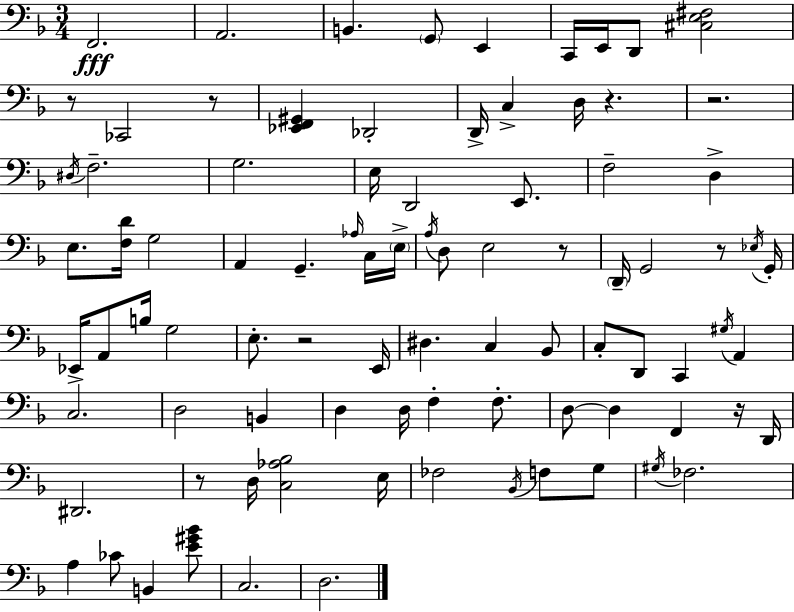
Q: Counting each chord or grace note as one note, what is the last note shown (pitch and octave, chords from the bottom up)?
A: D3